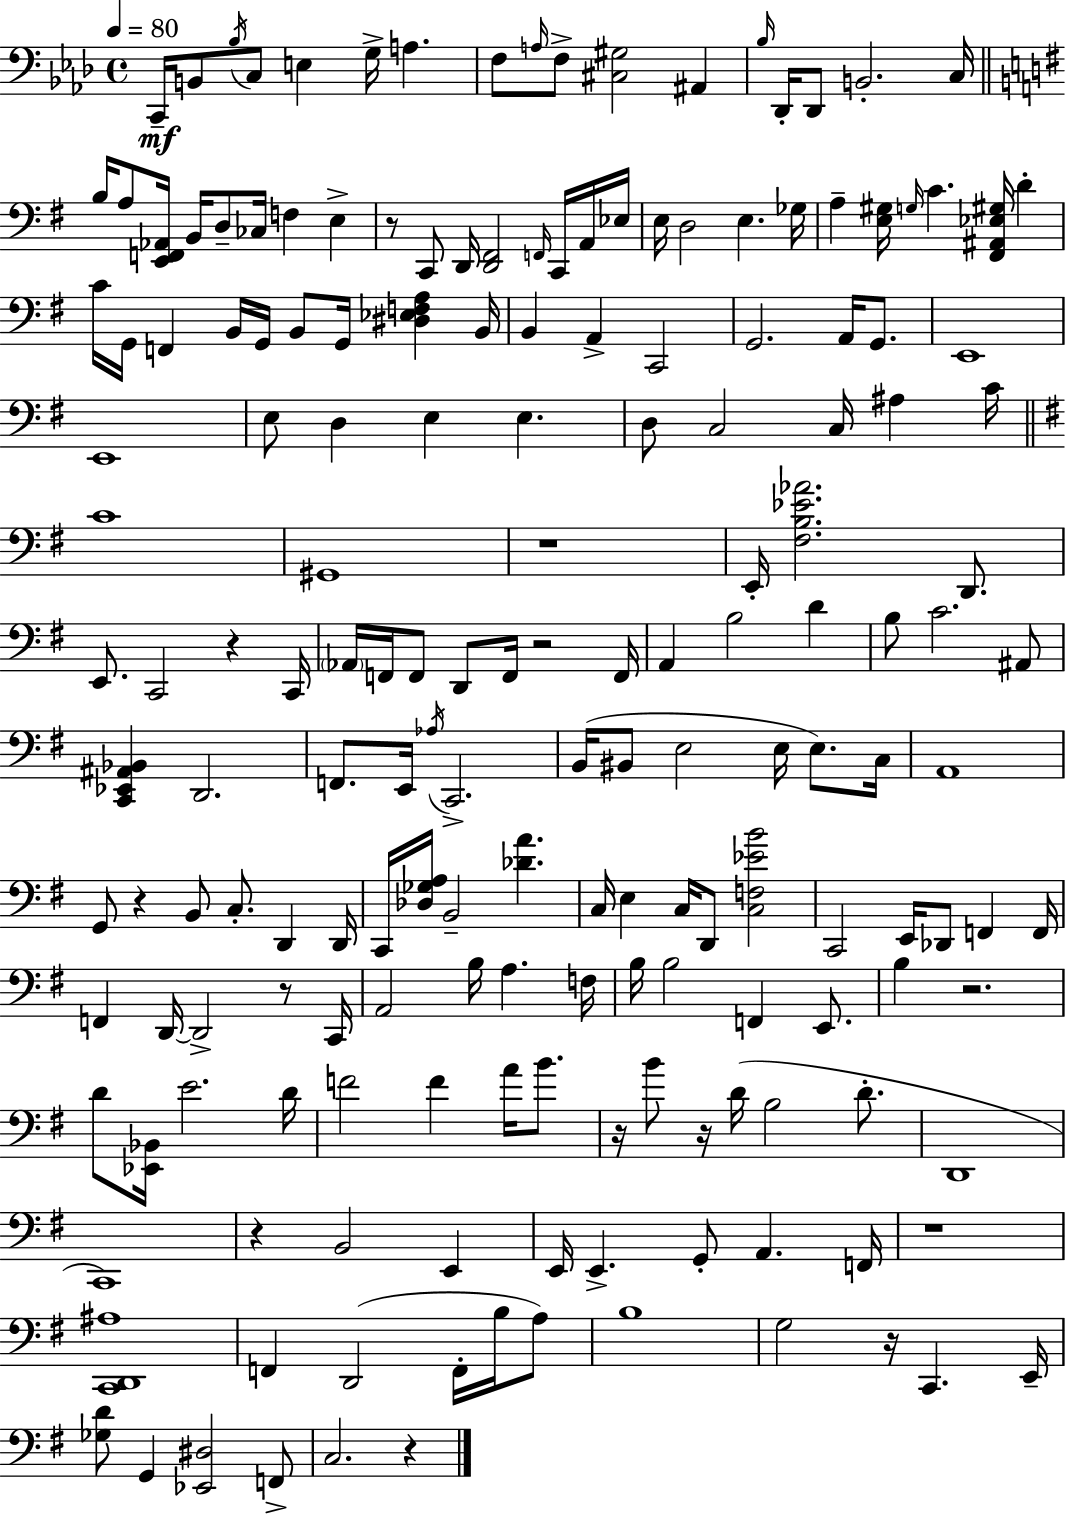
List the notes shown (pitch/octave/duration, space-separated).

C2/s B2/e {Bb3/s} C3/e E3/q G3/s A3/q. F3/e {A3/s} F3/e [C#3,G#3]/h A#2/q {Bb3/s} Db2/s Db2/e B2/h. C3/s B3/s A3/e [E2,F2,Ab2]/s B2/s D3/e Cb3/s F3/q E3/q R/e C2/e D2/s [D2,F#2]/h {F2/s} C2/s A2/s Eb3/s E3/s D3/h E3/q. Gb3/s A3/q [E3,G#3]/s {G3/s} C4/q. [F#2,A#2,Eb3,G#3]/s D4/q C4/s G2/s F2/q B2/s G2/s B2/e G2/s [D#3,Eb3,F3,A3]/q B2/s B2/q A2/q C2/h G2/h. A2/s G2/e. E2/w E2/w E3/e D3/q E3/q E3/q. D3/e C3/h C3/s A#3/q C4/s C4/w G#2/w R/w E2/s [F#3,B3,Eb4,Ab4]/h. D2/e. E2/e. C2/h R/q C2/s Ab2/s F2/s F2/e D2/e F2/s R/h F2/s A2/q B3/h D4/q B3/e C4/h. A#2/e [C2,Eb2,A#2,Bb2]/q D2/h. F2/e. E2/s {Ab3/s} C2/h. B2/s B#2/e E3/h E3/s E3/e. C3/s A2/w G2/e R/q B2/e C3/e. D2/q D2/s C2/s [Db3,Gb3,A3]/s B2/h [Db4,A4]/q. C3/s E3/q C3/s D2/e [C3,F3,Eb4,B4]/h C2/h E2/s Db2/e F2/q F2/s F2/q D2/s D2/h R/e C2/s A2/h B3/s A3/q. F3/s B3/s B3/h F2/q E2/e. B3/q R/h. D4/e [Eb2,Bb2]/s E4/h. D4/s F4/h F4/q A4/s B4/e. R/s B4/e R/s D4/s B3/h D4/e. D2/w C2/w R/q B2/h E2/q E2/s E2/q. G2/e A2/q. F2/s R/w [C2,D2,A#3]/w F2/q D2/h F2/s B3/s A3/e B3/w G3/h R/s C2/q. E2/s [Gb3,D4]/e G2/q [Eb2,D#3]/h F2/e C3/h. R/q